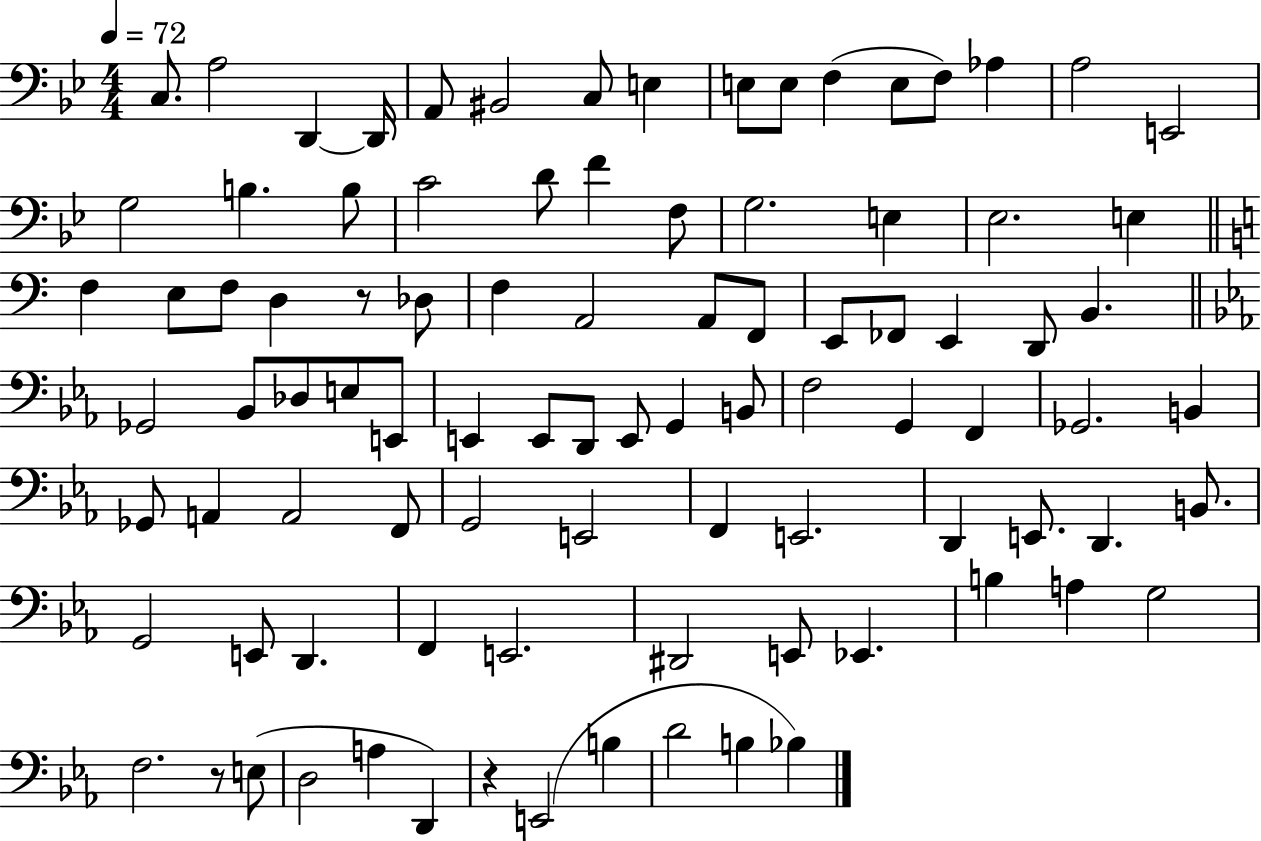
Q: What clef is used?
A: bass